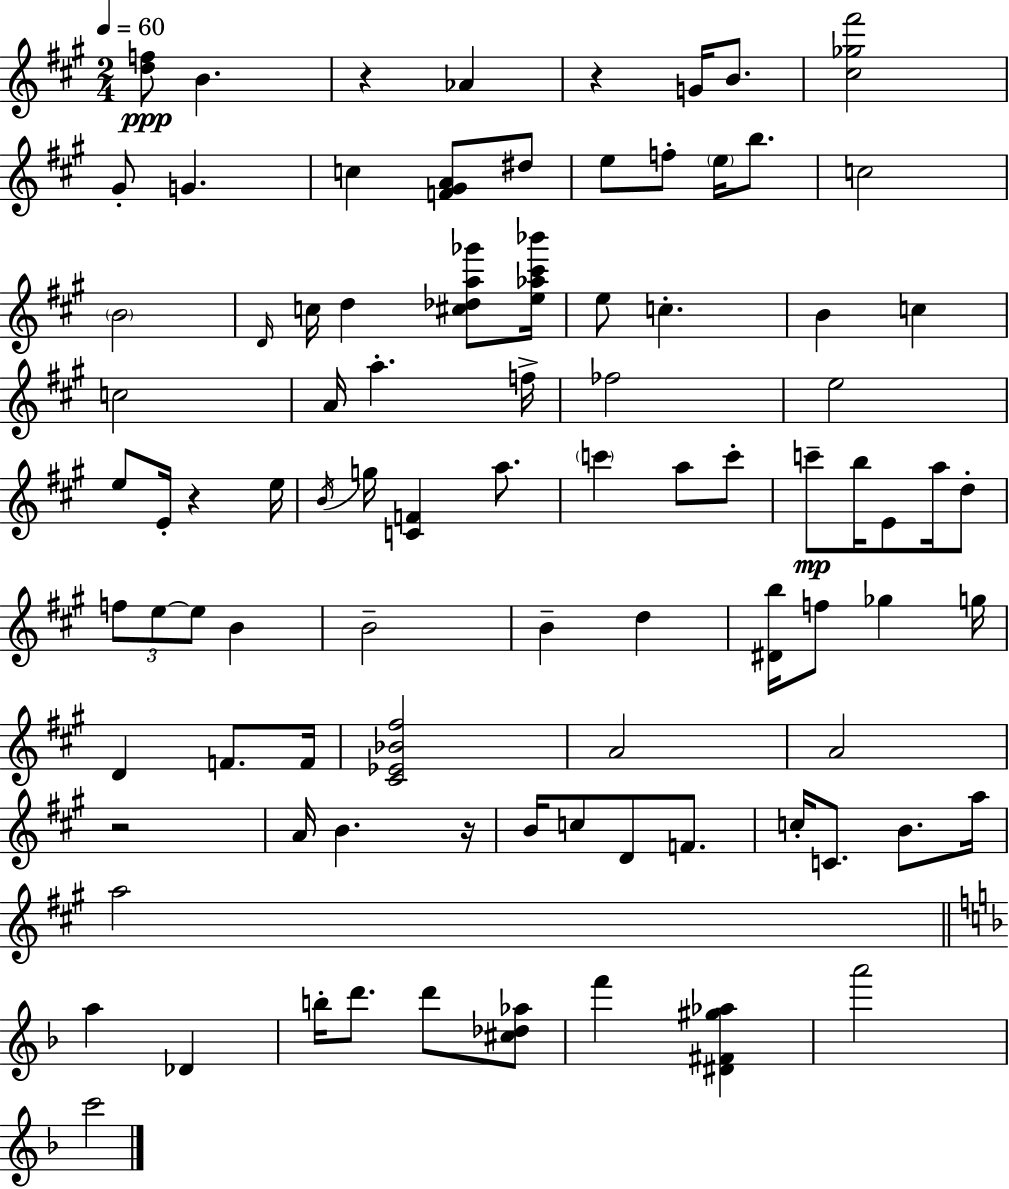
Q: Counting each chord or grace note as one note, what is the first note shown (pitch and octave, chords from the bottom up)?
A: [D5,F5]